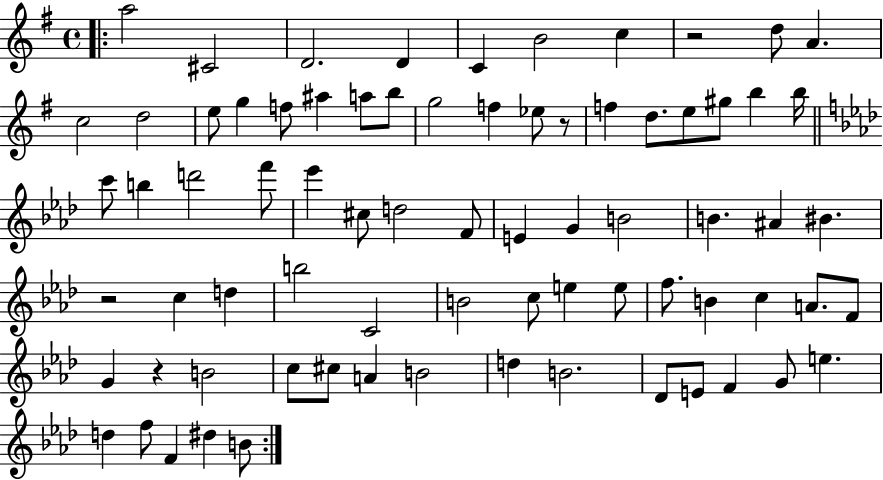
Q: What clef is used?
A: treble